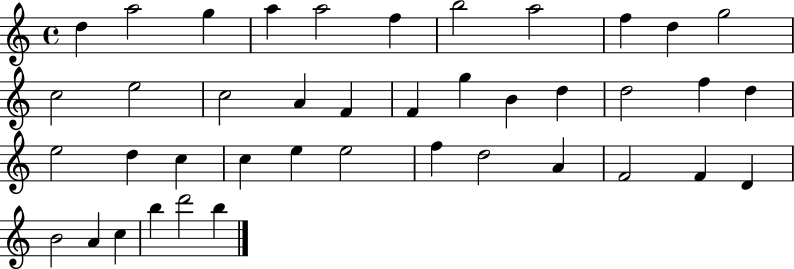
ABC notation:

X:1
T:
M:C
L:1/8
K:C
d2 a4 g2 | a2 a4 f2 | b4 a4 | f2 d2 g4 |
c4 e4 | c4 A2 F2 | F2 g2 B2 d2 | d4 f2 d2 |
e4 d2 c2 | c2 e2 e4 | f2 d4 A2 | F4 F2 D2 |
B4 A2 c2 | b2 d'4 b2 |]